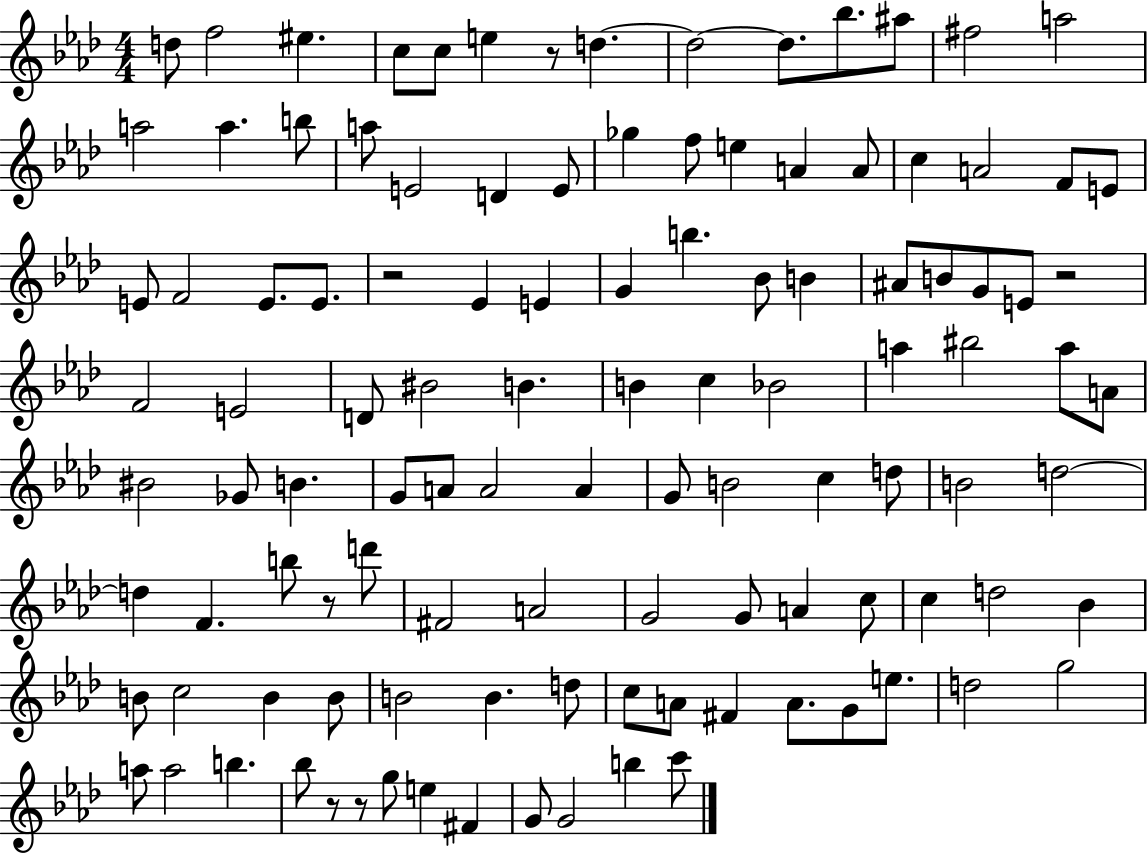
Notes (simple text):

D5/e F5/h E#5/q. C5/e C5/e E5/q R/e D5/q. D5/h D5/e. Bb5/e. A#5/e F#5/h A5/h A5/h A5/q. B5/e A5/e E4/h D4/q E4/e Gb5/q F5/e E5/q A4/q A4/e C5/q A4/h F4/e E4/e E4/e F4/h E4/e. E4/e. R/h Eb4/q E4/q G4/q B5/q. Bb4/e B4/q A#4/e B4/e G4/e E4/e R/h F4/h E4/h D4/e B#4/h B4/q. B4/q C5/q Bb4/h A5/q B#5/h A5/e A4/e B#4/h Gb4/e B4/q. G4/e A4/e A4/h A4/q G4/e B4/h C5/q D5/e B4/h D5/h D5/q F4/q. B5/e R/e D6/e F#4/h A4/h G4/h G4/e A4/q C5/e C5/q D5/h Bb4/q B4/e C5/h B4/q B4/e B4/h B4/q. D5/e C5/e A4/e F#4/q A4/e. G4/e E5/e. D5/h G5/h A5/e A5/h B5/q. Bb5/e R/e R/e G5/e E5/q F#4/q G4/e G4/h B5/q C6/e